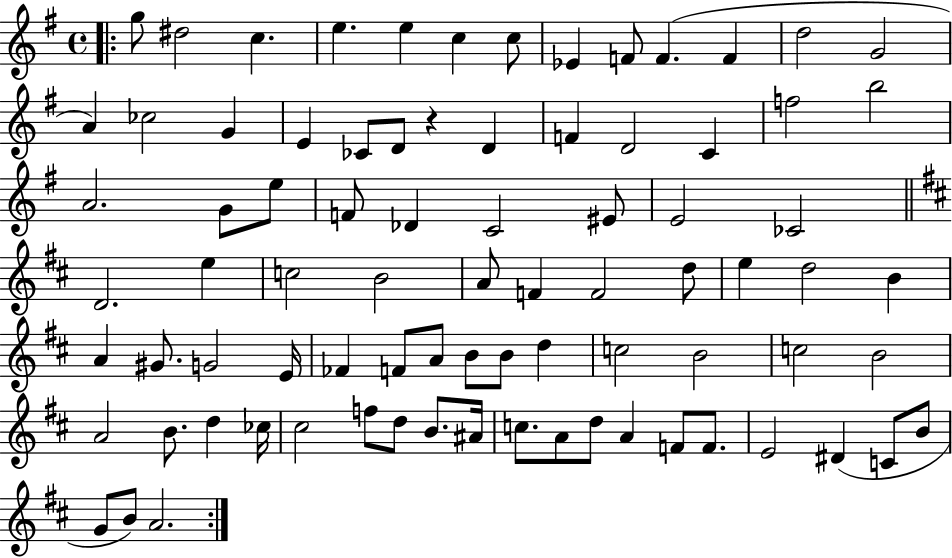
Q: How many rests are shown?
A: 1